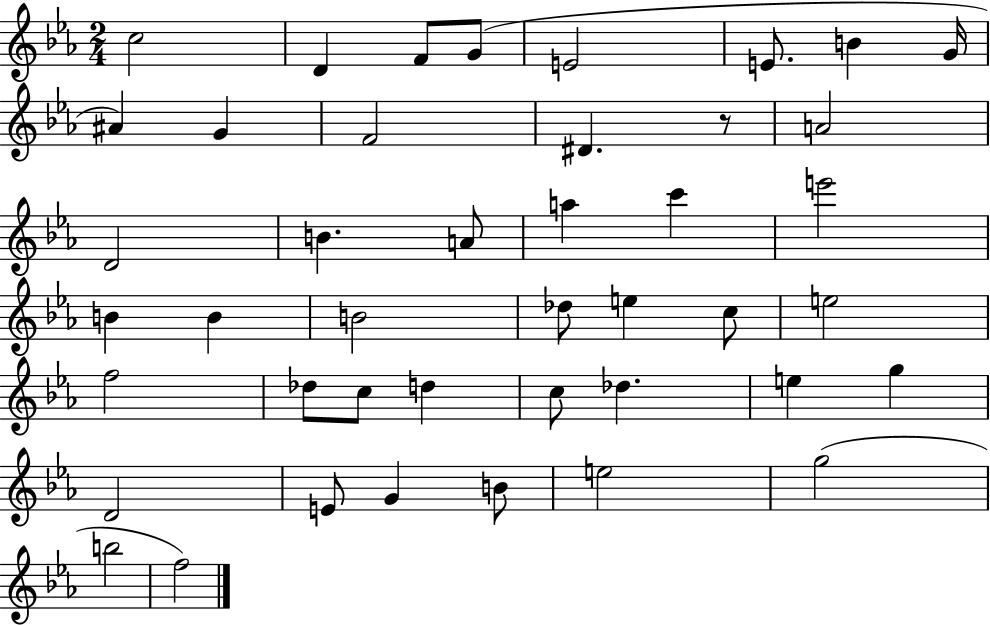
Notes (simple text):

C5/h D4/q F4/e G4/e E4/h E4/e. B4/q G4/s A#4/q G4/q F4/h D#4/q. R/e A4/h D4/h B4/q. A4/e A5/q C6/q E6/h B4/q B4/q B4/h Db5/e E5/q C5/e E5/h F5/h Db5/e C5/e D5/q C5/e Db5/q. E5/q G5/q D4/h E4/e G4/q B4/e E5/h G5/h B5/h F5/h